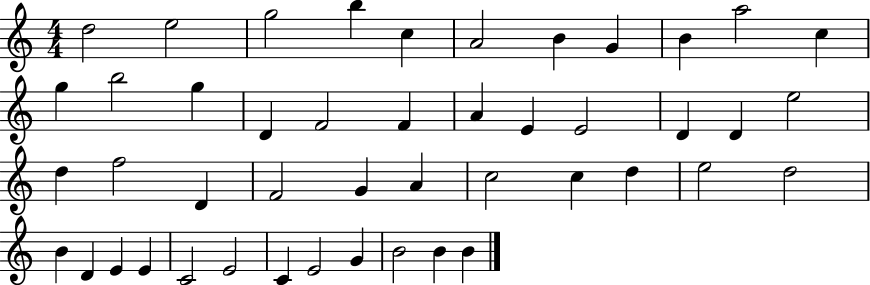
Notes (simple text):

D5/h E5/h G5/h B5/q C5/q A4/h B4/q G4/q B4/q A5/h C5/q G5/q B5/h G5/q D4/q F4/h F4/q A4/q E4/q E4/h D4/q D4/q E5/h D5/q F5/h D4/q F4/h G4/q A4/q C5/h C5/q D5/q E5/h D5/h B4/q D4/q E4/q E4/q C4/h E4/h C4/q E4/h G4/q B4/h B4/q B4/q